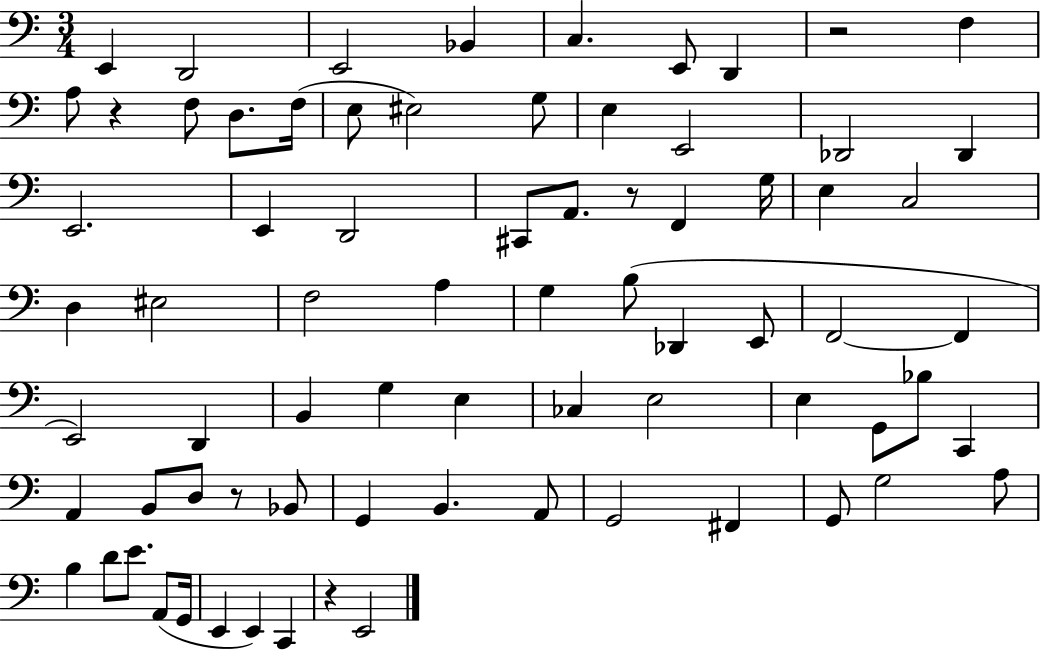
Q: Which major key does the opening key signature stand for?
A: C major